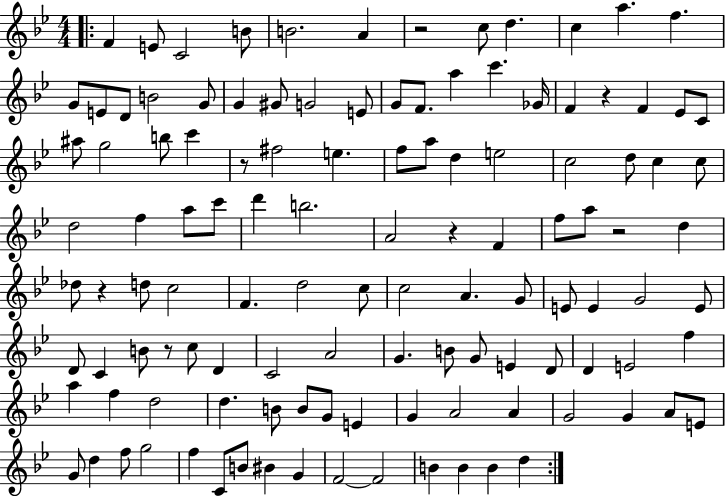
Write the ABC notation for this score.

X:1
T:
M:4/4
L:1/8
K:Bb
|: F2 =E C4 =B | =B6 A2 | z4 c d3 | c2 a3 f3 |
G =E D =B4 G | G2 ^G =G4 =E | G F3/2 a2 c'3 _G/2 | F2 z2 F2 E C |
^a g4 =b c'2 | z ^f4 =e3 | f a d2 =e4 | c4 d c2 c |
d4 f2 a c' | d'2 =b6 | A4 z2 F2 | f a z4 d2 |
_d z2 =d c4 | F3 d4 c | c4 A3 G | =E =E2 G4 =E |
D C2 =B z c D2 | C4 A4 | G3 =B G =E2 D | D2 =E4 f2 |
a2 f2 d4 | d3 =B =B G =E2 | G2 A4 A2 | G4 G2 A =E |
G d2 f g4 | f2 C =B ^B2 G2 | F4- F4 | =B2 =B2 =B2 d2 :|